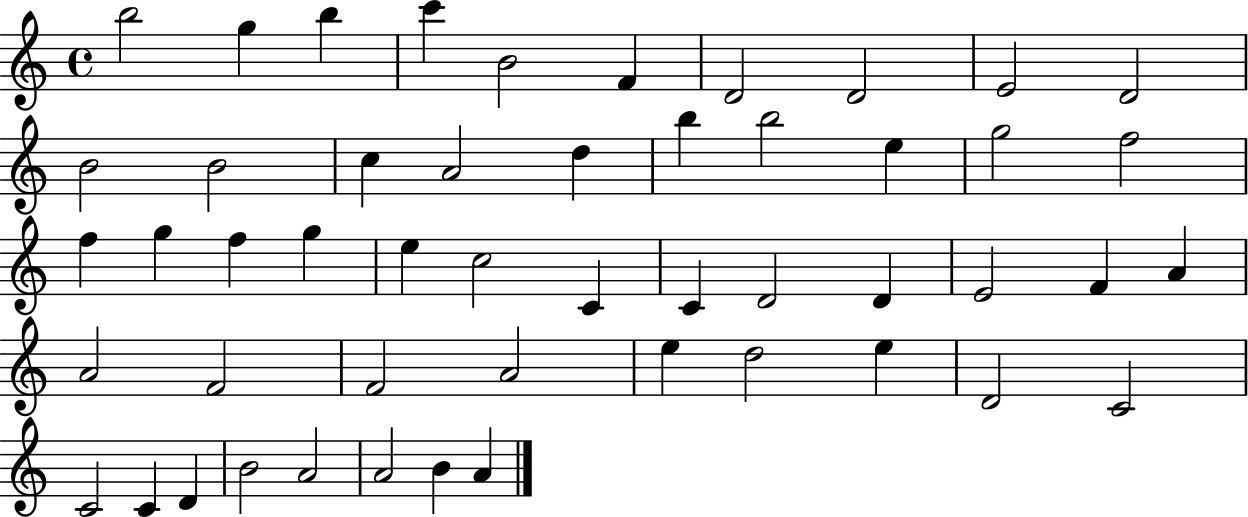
B5/h G5/q B5/q C6/q B4/h F4/q D4/h D4/h E4/h D4/h B4/h B4/h C5/q A4/h D5/q B5/q B5/h E5/q G5/h F5/h F5/q G5/q F5/q G5/q E5/q C5/h C4/q C4/q D4/h D4/q E4/h F4/q A4/q A4/h F4/h F4/h A4/h E5/q D5/h E5/q D4/h C4/h C4/h C4/q D4/q B4/h A4/h A4/h B4/q A4/q